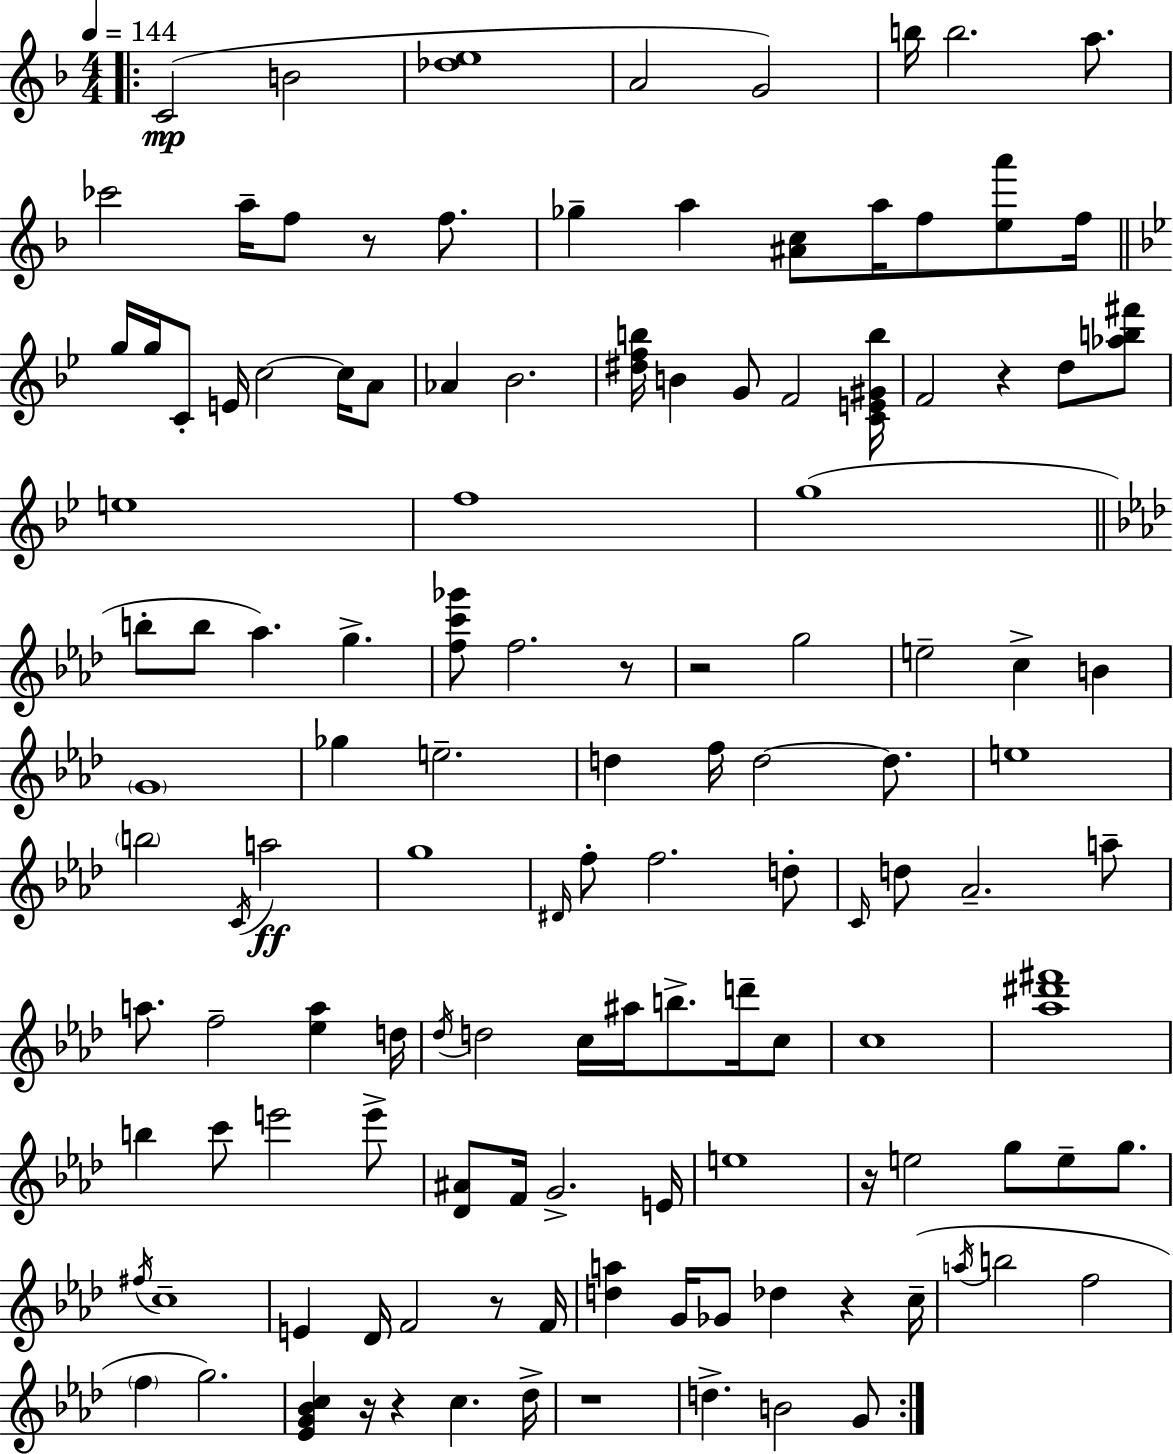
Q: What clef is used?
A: treble